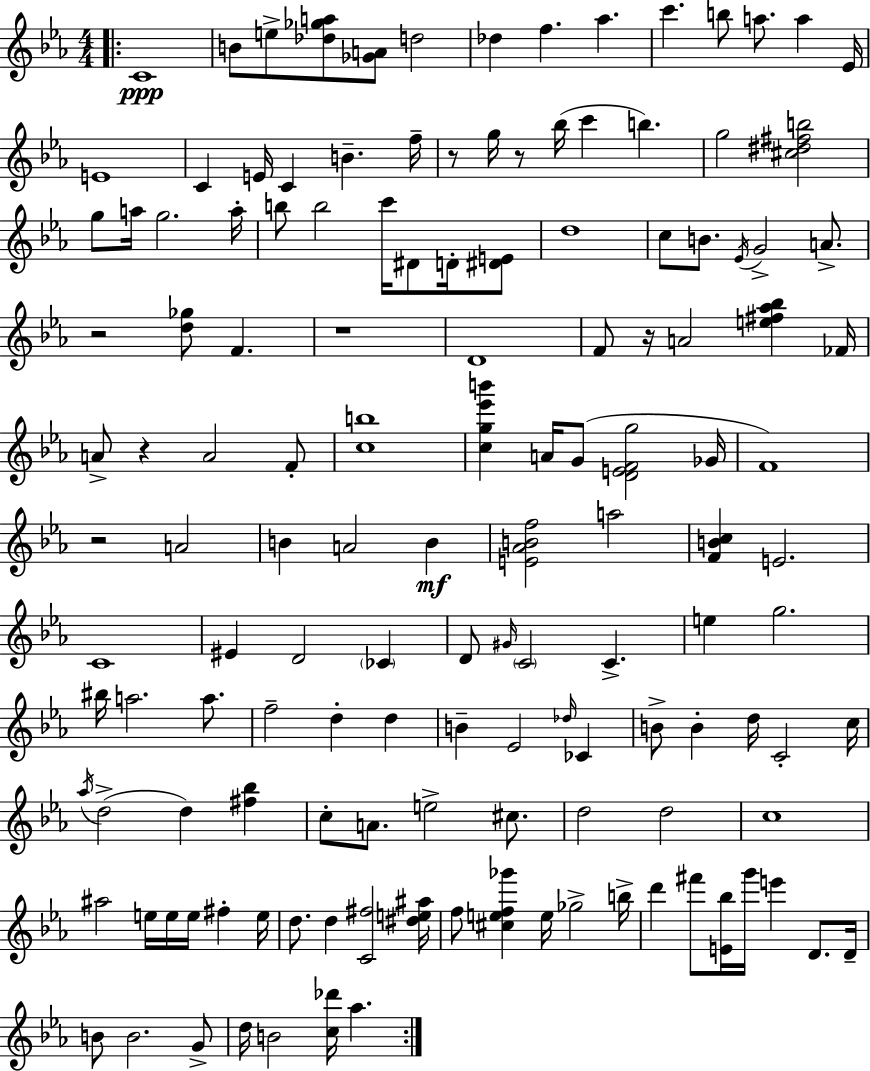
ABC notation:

X:1
T:
M:4/4
L:1/8
K:Eb
|: !ppp!C8 | =B !accent!=e [_d_g=a] [_G=A] =d4 | _d2 f3 a3 | c'3 =b =a3/2 =a2 E/2 |
=E8 | C2 =E/2 C2 !tenuto!=B3 !tenuto!f/2 | z g/2 z (b/2 c'2 =b3) | g4 [^c^d^f=b]4 |
g =a/2 g6 .=a/2 | =b =b4 c'/2 ^D .=D/2 [^D=E] | d8 | c =B3/2 {/E/2} !accent!G4 !accent!=A3/2 |
z4 [d_g] F3 | z8 | D8 | F z/2 =A4 [=e^f_ab]2 _F/2 |
!accent!=A z2 =A4 .F | [c=b]8 | [cge'=b']2 =A/2 (G [D=EFg]4 _G/2 | F8) |
z4 =A4 | =B2 =A4 !mf!=B2 | [=EA=Bf]4 =a4 | [F=Bc]2 =E6 |
C8 | ^E2 D4 _C2 | D {^G/2} C4 !accent!C3 | =e2 g6 |
^b/2 =a6 =a3/2 | !tenuto!f4 .d2 d2 | !tenuto!=B2 E4 {_d/2} _C2 | !accent!=B .=B2 d/2 .C4 c/2 |
{/a/2} (!accent!d4 d2) [^fb]2 | .c =A3/2 !accent!=e4 ^c3/2 | d4 d4 | c8 |
^a4 =e/2 =e/2 =e/2 .^f2 =e/2 | d3/2 d2 [C^f]4 [^d=e^a]/2 | f [^c=ef_g']2 =e/2 !accent!_g4 !accent!=b/2 | d'2 ^f' [=Eb]/2 g'/2 =e'2 D3/2 !tenuto!D/2 |
=B =B6 !accent!G | d/2 =B4 [c_d']/2 a3 :|